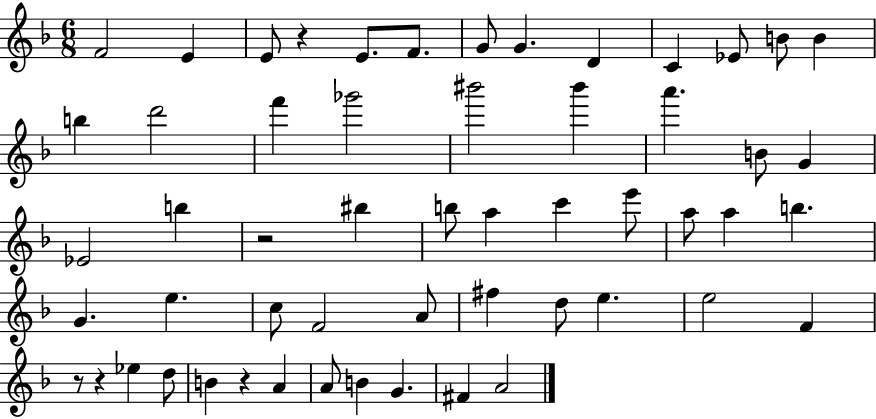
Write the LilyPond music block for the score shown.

{
  \clef treble
  \numericTimeSignature
  \time 6/8
  \key f \major
  f'2 e'4 | e'8 r4 e'8. f'8. | g'8 g'4. d'4 | c'4 ees'8 b'8 b'4 | \break b''4 d'''2 | f'''4 ges'''2 | bis'''2 bis'''4 | a'''4. b'8 g'4 | \break ees'2 b''4 | r2 bis''4 | b''8 a''4 c'''4 e'''8 | a''8 a''4 b''4. | \break g'4. e''4. | c''8 f'2 a'8 | fis''4 d''8 e''4. | e''2 f'4 | \break r8 r4 ees''4 d''8 | b'4 r4 a'4 | a'8 b'4 g'4. | fis'4 a'2 | \break \bar "|."
}